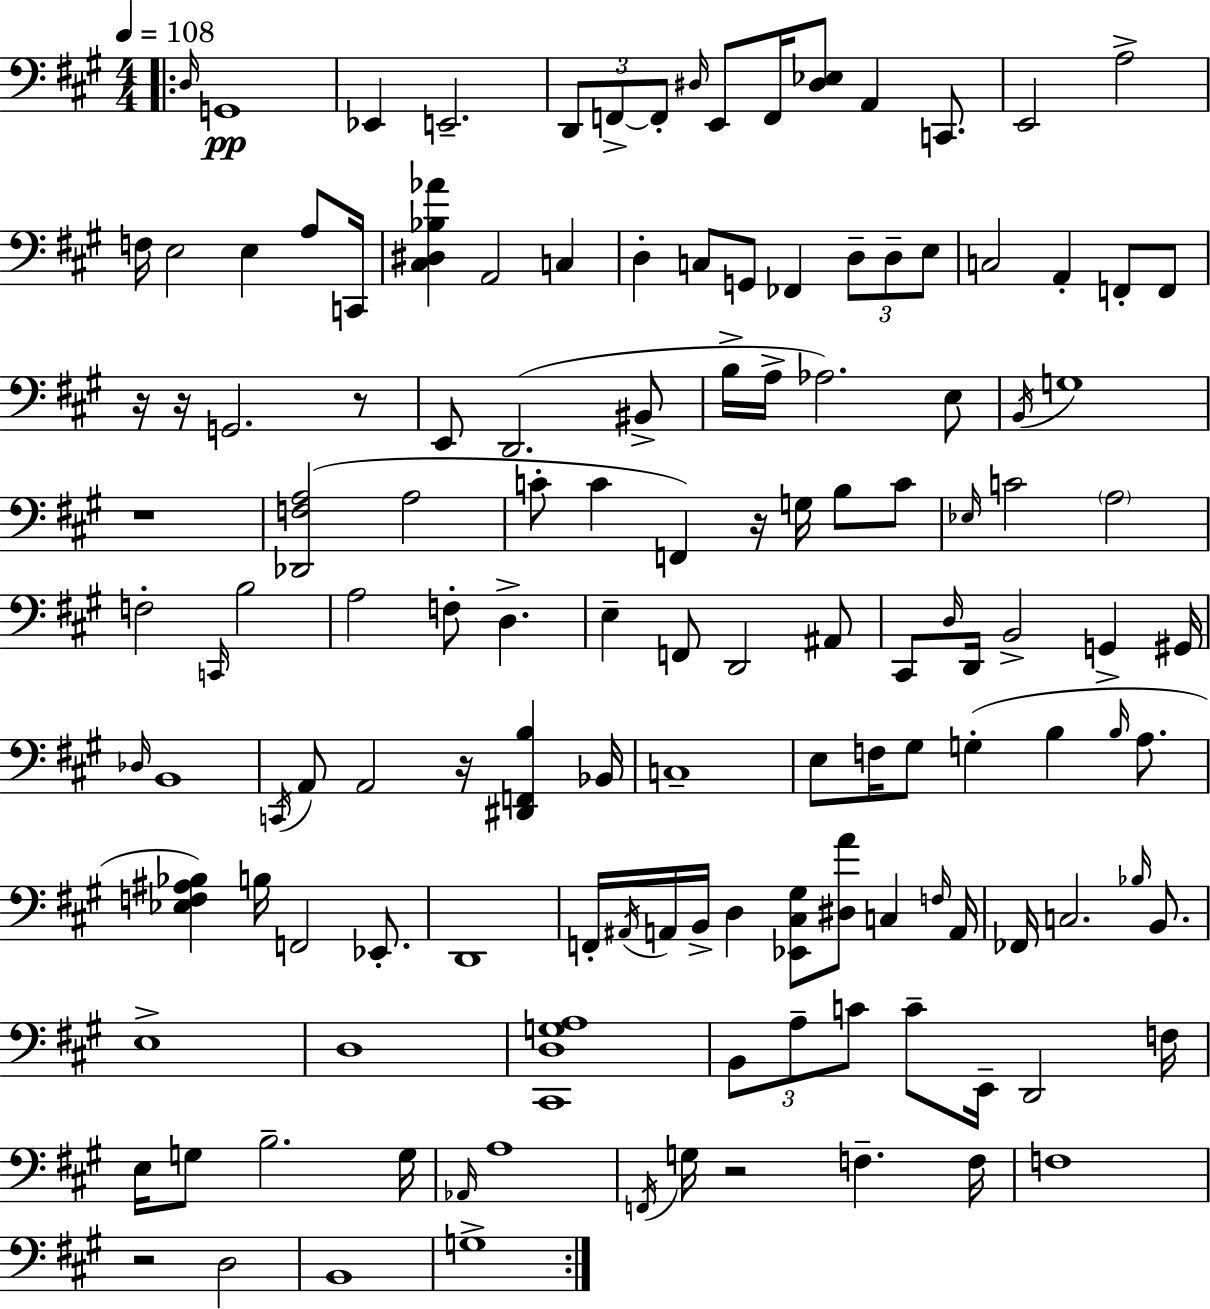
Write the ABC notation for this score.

X:1
T:
M:4/4
L:1/8
Q:1/4=108
K:A clef=bass
|: {D,/2} !pp!=G,,8 | _E,,2 !tenuto!=E,,6 | (3D,, !accent!=F,,- .=F,, {^D,/2} E,, =F,,/2 [^D,_E,] A,,2 =C,,3/2 | E,,4 !accent!A,4 |
=F,/2 E,4 E,2 A, =C,,/2 | [C,^D,_B,_A]2 =A,,4 =C,2 | .D,2 =C, =G,, _F,,2 (3!tenuto!D, !tenuto!D, E, | =C,4 .A,,2 .=F,, =F,, |
z/2 z/2 =G,,6 z | E,, (D,,6 !accent!^B,, | !accent!B,/2 !accent!A,/2 _A,6) E, | {/B,,/2} =G,8 |
z8 | ([_D,,=F,A,]4 A,4 | .=C =C2 =F,,2) z/2 =G,/2 B, =C | {_E,/2} =C4 A,4 |
.=F,4 {=C,,/2} B,4 | A,4 .=F, !accent!D,3 | !tenuto!E,2 =F,, D,,4 ^A,, | C,, {D,/2} D,,/2 !accent!B,,4 !accent!=G,,2 ^G,,/2 |
{_D,/2} B,,8 | {/=C,,/2} A,, A,,4 z/2 [^D,,=F,,B,]2 _B,,/2 | !tenuto!=C,8 | E, =F,/2 G, (.=G,2 B,2 {B,/2} A,3/2 |
[_E,=F,^A,_B,]2) =B,/2 =F,,4 ._E,,3/2 | D,,8 | .=F,,/2 {/^A,,/2} =A,,/2 !accent!B,,/2 D,2 [_E,,C,G,] [^D,=A] =C,2 {=F,/2} =A,,/2 | _F,,/2 =C,6 {_B,/2} =B,,3/2 |
!accent!E,8 | D,8 | [C,,D,=G,A,]8 | (3B,, !tenuto!A, =C !tenuto!=C !tenuto!E,,/2 D,,4 =F,/2 |
E,/2 =G, !tenuto!B,6 =G,/2 | {_A,,/2} =A,8 | {/=F,,/2} =G,/2 z4 !tenuto!=F,3 =F,/2 | =F,8 |
z4 D,4 | B,,8 | !accent!=G,8 :|